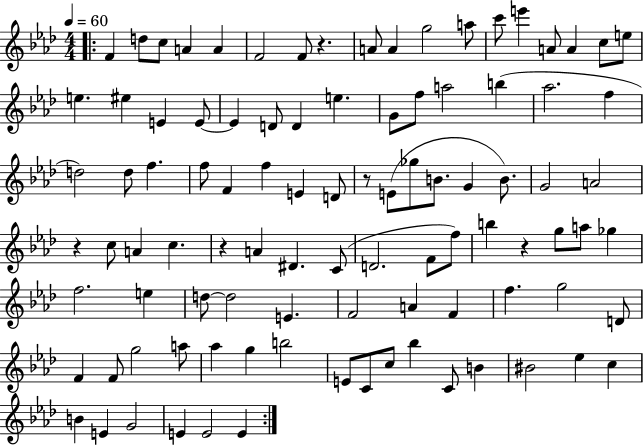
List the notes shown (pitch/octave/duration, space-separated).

F4/q D5/e C5/e A4/q A4/q F4/h F4/e R/q. A4/e A4/q G5/h A5/e C6/e E6/q A4/e A4/q C5/e E5/e E5/q. E#5/q E4/q E4/e E4/q D4/e D4/q E5/q. G4/e F5/e A5/h B5/q Ab5/h. F5/q D5/h D5/e F5/q. F5/e F4/q F5/q E4/q D4/e R/e E4/e Gb5/e B4/e. G4/q B4/e. G4/h A4/h R/q C5/e A4/q C5/q. R/q A4/q D#4/q. C4/e D4/h. F4/e F5/e B5/q R/q G5/e A5/e Gb5/q F5/h. E5/q D5/e D5/h E4/q. F4/h A4/q F4/q F5/q. G5/h D4/e F4/q F4/e G5/h A5/e Ab5/q G5/q B5/h E4/e C4/e C5/e Bb5/q C4/e B4/q B#4/h Eb5/q C5/q B4/q E4/q G4/h E4/q E4/h E4/q